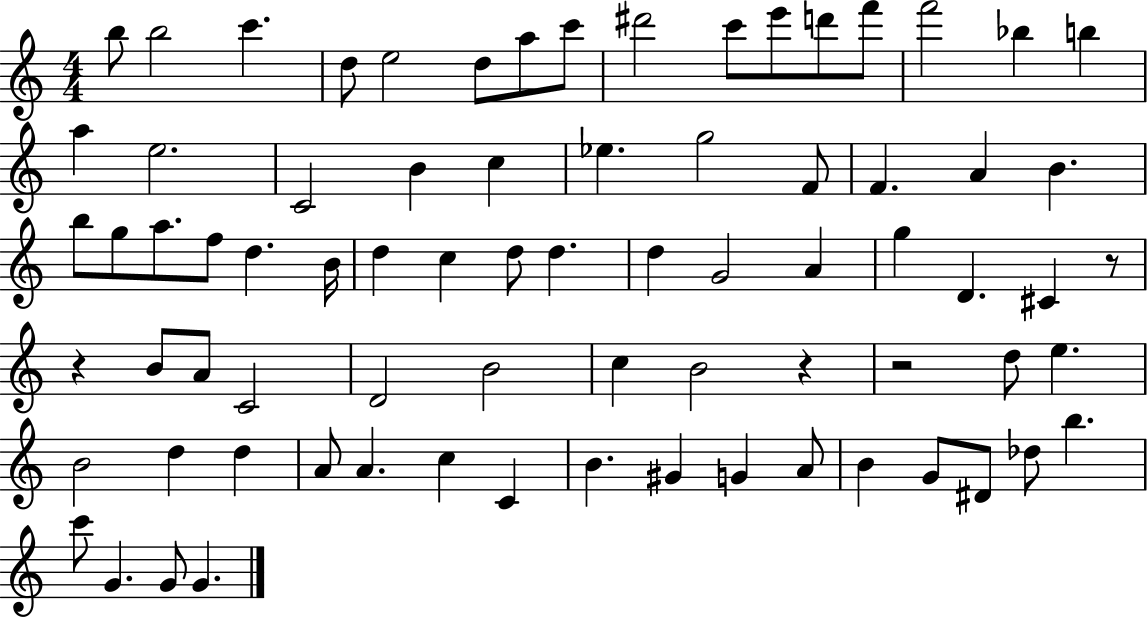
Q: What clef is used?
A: treble